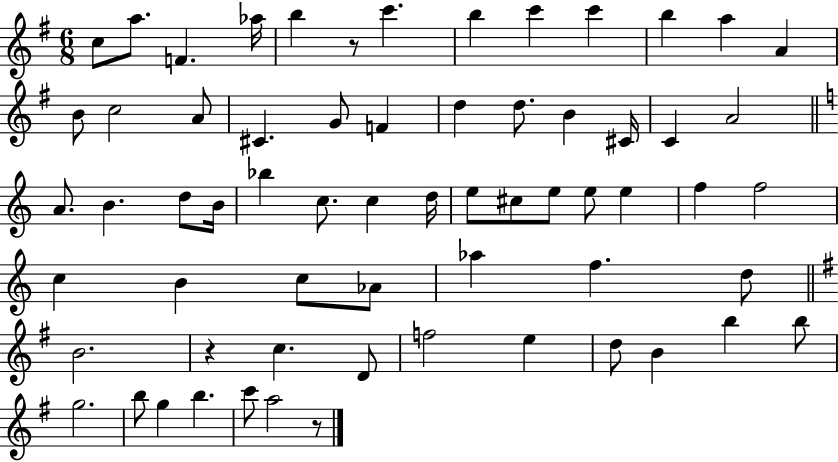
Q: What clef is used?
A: treble